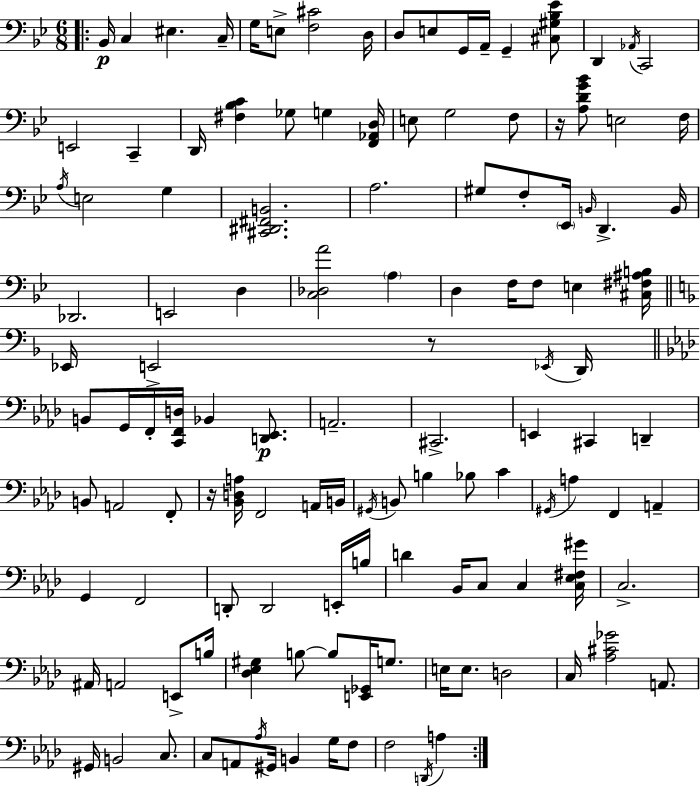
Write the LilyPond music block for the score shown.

{
  \clef bass
  \numericTimeSignature
  \time 6/8
  \key g \minor
  \repeat volta 2 { \bar ".|:" bes,16\p c4 eis4. c16-- | g16 e8-> <f cis'>2 d16 | d8 e8 g,16 a,16-- g,4-- <cis gis bes ees'>8 | d,4 \acciaccatura { aes,16 } c,2 | \break e,2 c,4-- | d,16 <fis bes c'>4 ges8 g4 <f, aes, d>16 | e8 g2 f8 | r16 <a d' g' bes'>8 e2 f16 | \break \acciaccatura { a16 } e2 g4 | <cis, dis, fis, b,>2. | a2. | gis8 f8-. \parenthesize ees,16 \grace { b,16 } d,4.-> b,16 | \break des,2. | e,2 d4 | <c des a'>2 \parenthesize a4 | d4 f16 f8 e4 <cis fis ais b>16 | \break \bar "||" \break \key f \major ees,16 e,2-> r8 \acciaccatura { ees,16 } d,16 | \bar "||" \break \key f \minor b,8 g,16 f,16-. <c, f, d>16 bes,4 <d, ees,>8.\p | a,2.-- | cis,2.-> | e,4 cis,4 d,4-- | \break b,8 a,2 f,8-. | r16 <bes, d a>16 f,2 a,16 b,16 | \acciaccatura { gis,16 } b,8 b4 bes8 c'4 | \acciaccatura { gis,16 } a4 f,4 a,4-- | \break g,4 f,2 | d,8-. d,2 e,16-. b16 | d'4 bes,16 c8 c4 <c ees fis gis'>16 | c2.-> | \break ais,16 a,2 e,8-> b16 | <des ees gis>4 b8~ b8 <e, ges,>16 g8. | e16 e8. d2 | c16 <aes cis' ges'>2 a,8. | \break gis,16 b,2 c8. | c8 a,8 \acciaccatura { aes16 } gis,16 b,4 g16 f8 | f2 \acciaccatura { d,16 } a4 | }
}